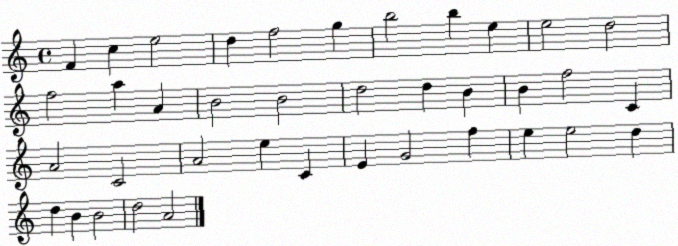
X:1
T:
M:C
L:1/8
K:C
F2 c2 e4 | d2 f4 g2 | b4 b2 e2 | e4 d4 |
f4 a2 A2 | B4 B4 | d4 d2 B2 | B2 f4 C2 |
A4 C4 | A4 e2 C2 | E2 G4 f2 | e2 e4 d2 |
d2 B2 B4 | d4 A4 |]